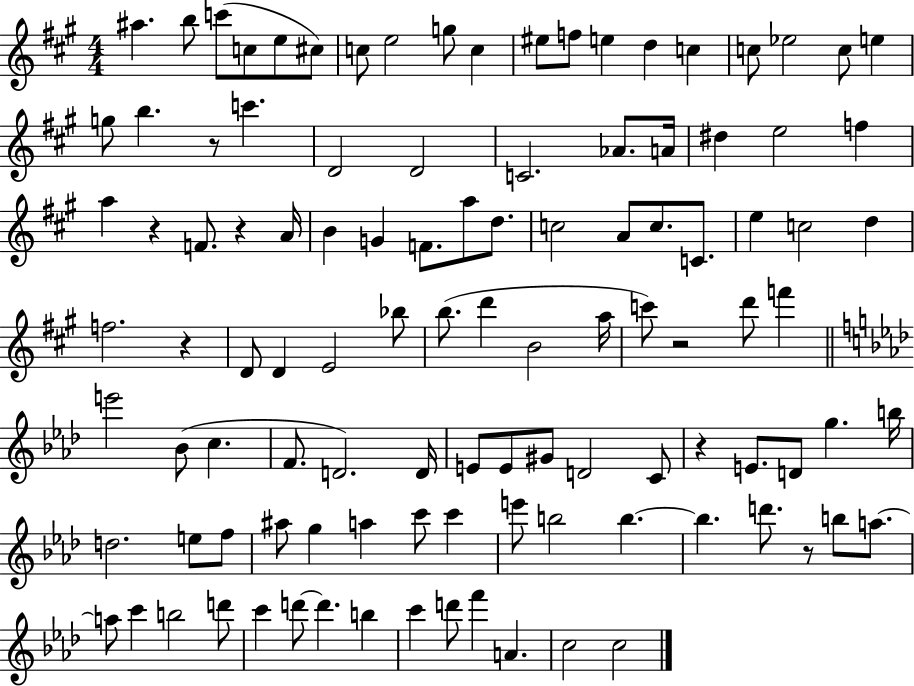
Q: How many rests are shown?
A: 7